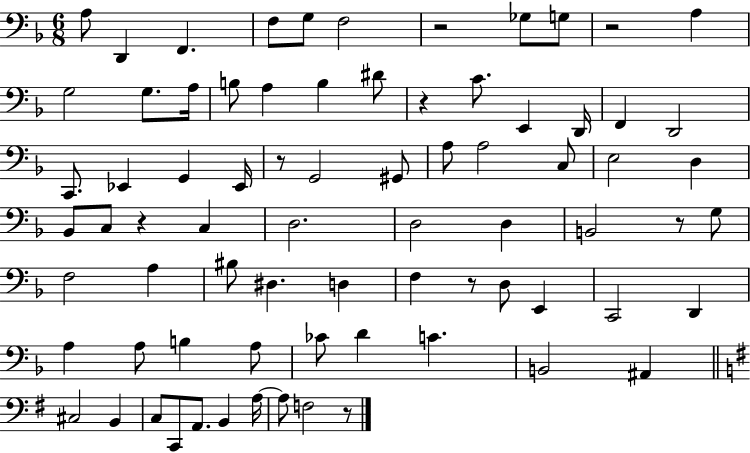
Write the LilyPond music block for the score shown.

{
  \clef bass
  \numericTimeSignature
  \time 6/8
  \key f \major
  a8 d,4 f,4. | f8 g8 f2 | r2 ges8 g8 | r2 a4 | \break g2 g8. a16 | b8 a4 b4 dis'8 | r4 c'8. e,4 d,16 | f,4 d,2 | \break c,8. ees,4 g,4 ees,16 | r8 g,2 gis,8 | a8 a2 c8 | e2 d4 | \break bes,8 c8 r4 c4 | d2. | d2 d4 | b,2 r8 g8 | \break f2 a4 | bis8 dis4. d4 | f4 r8 d8 e,4 | c,2 d,4 | \break a4 a8 b4 a8 | ces'8 d'4 c'4. | b,2 ais,4 | \bar "||" \break \key g \major cis2 b,4 | c8 c,8 a,8. b,4 a16~ | a8 f2 r8 | \bar "|."
}